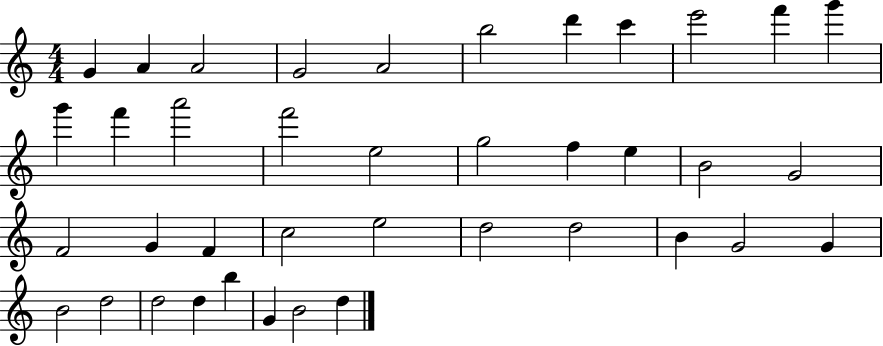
{
  \clef treble
  \numericTimeSignature
  \time 4/4
  \key c \major
  g'4 a'4 a'2 | g'2 a'2 | b''2 d'''4 c'''4 | e'''2 f'''4 g'''4 | \break g'''4 f'''4 a'''2 | f'''2 e''2 | g''2 f''4 e''4 | b'2 g'2 | \break f'2 g'4 f'4 | c''2 e''2 | d''2 d''2 | b'4 g'2 g'4 | \break b'2 d''2 | d''2 d''4 b''4 | g'4 b'2 d''4 | \bar "|."
}